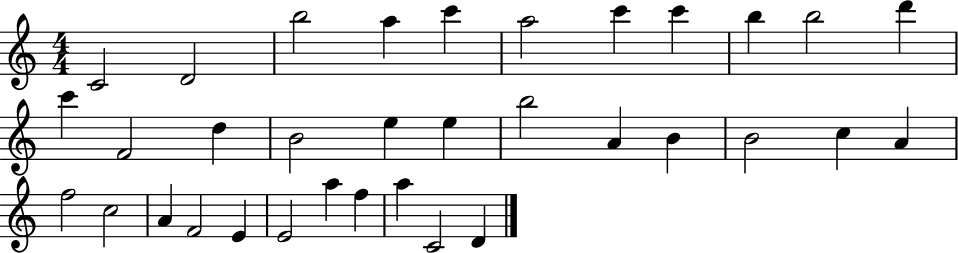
C4/h D4/h B5/h A5/q C6/q A5/h C6/q C6/q B5/q B5/h D6/q C6/q F4/h D5/q B4/h E5/q E5/q B5/h A4/q B4/q B4/h C5/q A4/q F5/h C5/h A4/q F4/h E4/q E4/h A5/q F5/q A5/q C4/h D4/q